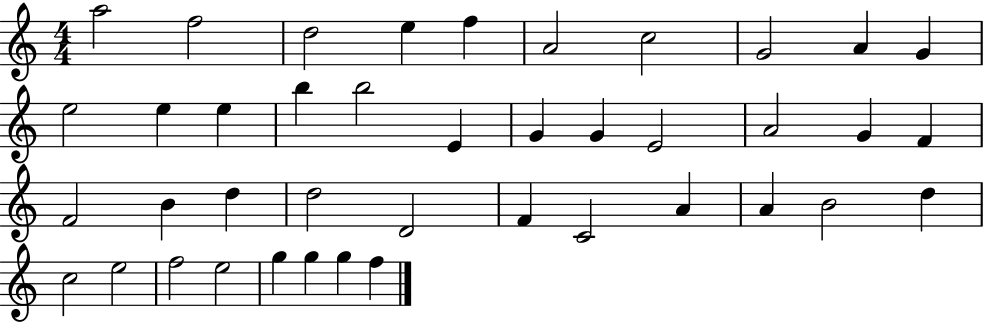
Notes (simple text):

A5/h F5/h D5/h E5/q F5/q A4/h C5/h G4/h A4/q G4/q E5/h E5/q E5/q B5/q B5/h E4/q G4/q G4/q E4/h A4/h G4/q F4/q F4/h B4/q D5/q D5/h D4/h F4/q C4/h A4/q A4/q B4/h D5/q C5/h E5/h F5/h E5/h G5/q G5/q G5/q F5/q